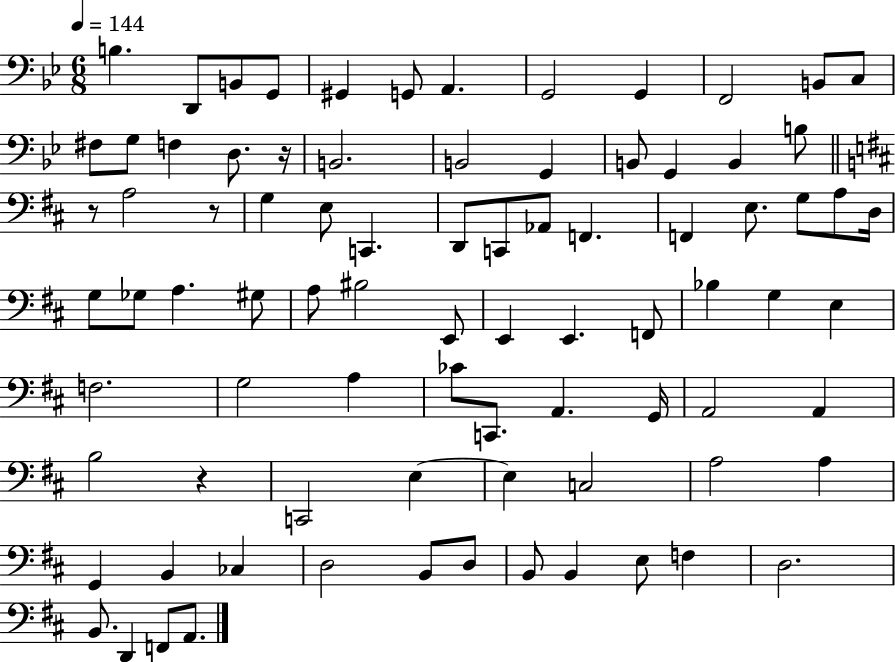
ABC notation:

X:1
T:
M:6/8
L:1/8
Q:1/4=144
K:Bb clef=bass
=B,3 D,, =B,, G,, | ^G,,2 =G,, A,,3 | G,,4 G,,2 | F,,4 =B,, C, |
^F, G, =F,2 D,3/2 z/2 | =B,,6 | =B,,4 G,,2 | =B,, G,,2 =B,,2 =B, ||
K:Bm clef=bass
z A,4 z | G,2 E, =C,,3 | D,, =C,, _A,, =F,,3 | =F,,2 E,3/2 G, A, D,/2 |
G, _G, A,3 ^G, | A, ^B,4 E,, | E,,2 E,,3 =F,, | _B,2 G,2 E,2 |
=F,6 | G,4 A,2 | _C =C,,3/2 A,,3 G,,/2 | A,,4 A,,2 |
B,4 z2 | =C,,4 E,2- | E,2 =C,4 | A,4 A,2 |
G,,2 B,,2 _C,2 | D,4 B,, D, | B,, B,,2 E, =F,2 | D,6 |
B,,3/2 D,,2 =F,, A,,3/2 |]